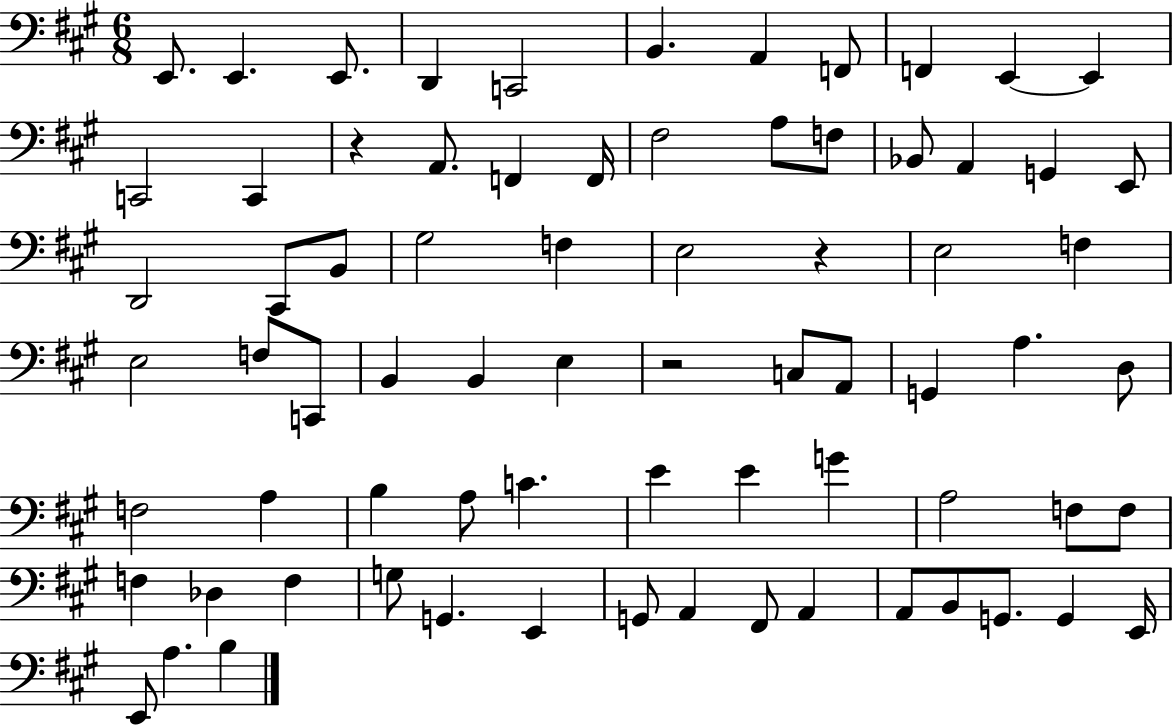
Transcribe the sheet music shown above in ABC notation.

X:1
T:
M:6/8
L:1/8
K:A clef=bass
E,,3/2 E,,3 E,,3/2 | D,,2 =C,,4 | B,,3 A,,2 =F,, | =F,,2 E,,2- E,,2 |
=C,,4 =C,,2 | z2 A,,3/2 =F,,2 =F,,/2 | F,4 A, =F, | _B,, A,,2 =G,,2 E,, |
D,,4 C,, B,, | G,4 =F,2 | E,4 z2 | E,4 =F,2 |
E,4 =F, =C,, | B,,2 B,,2 E,2 | z4 =C, A,, | =G,,2 A,3 D, |
=F,4 A,2 | B,2 A, =C3 | E2 E2 =G2 | A,4 =F, =F, |
=F,2 _D,2 =F,2 | =G, =G,,3 E,,2 | =G,, A,,2 F,, A,,2 | A,, B,, =G,,3/2 =G,,2 E,,/2 |
E,, A,3 B,2 |]